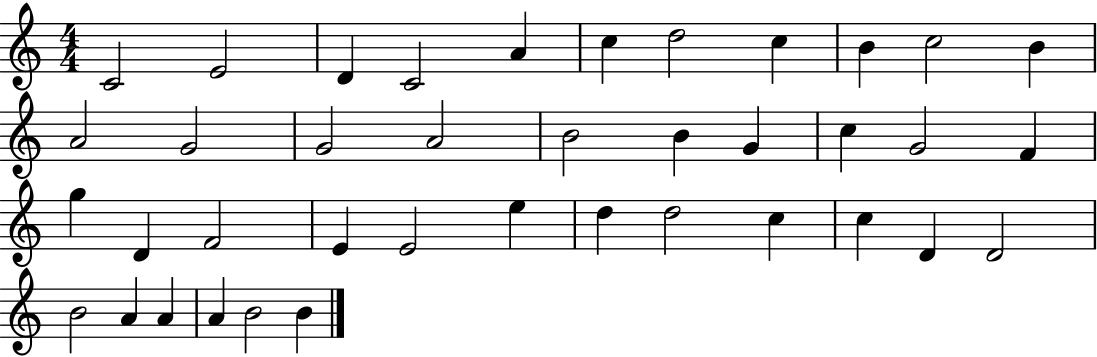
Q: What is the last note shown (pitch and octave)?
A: B4